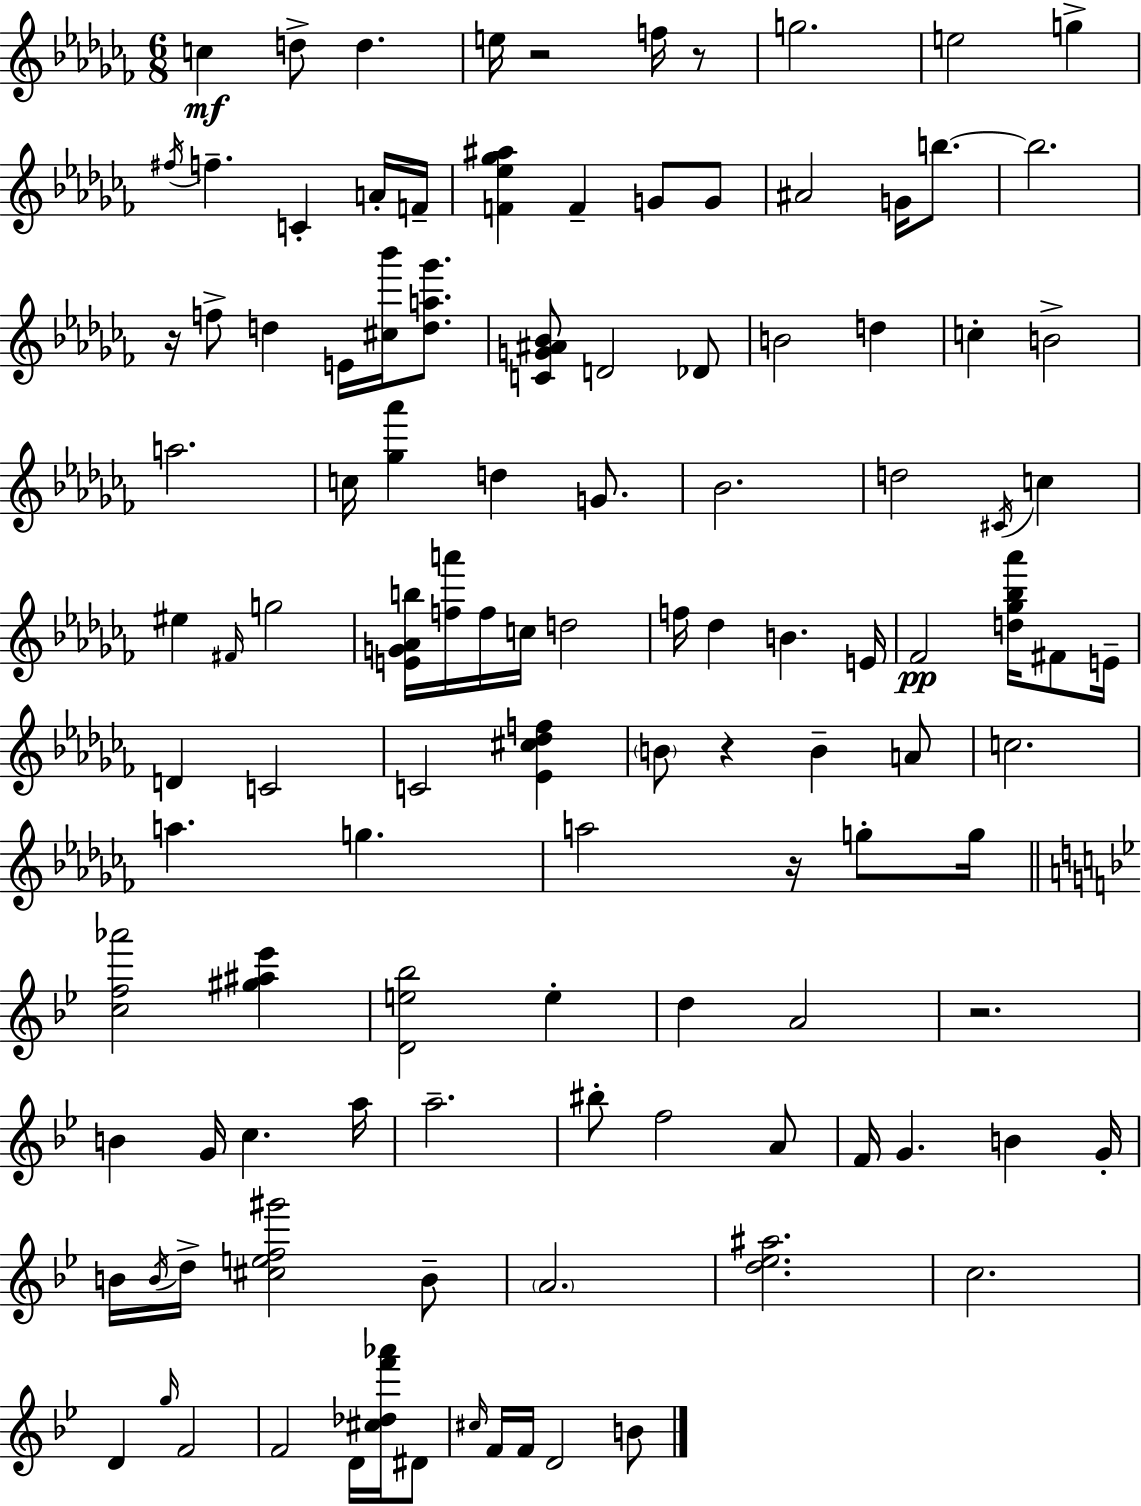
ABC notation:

X:1
T:
M:6/8
L:1/8
K:Abm
!mf!=c2 !accent!=d =d3 | =e/2 z4 =f/2 z | =g6 | =e4 !accent!=g2 |
{/^f/2} !tenuto!=f3 .=C2 .=A/2 !tenuto!=F/2 | [=Feg^a]2 !tenuto!=F2 =G =G | ^A4 =G/2 =b3/2- | =b6 |
z/2 !accent!=f =d2 =E/2 [^cb']/2 [=d=ag']3/2 | [=C=G^AB] =D4 _D | =B4 =d2 | .=c2 !accent!=B4 |
=a6 | =c/2 [ga']2 =d2 =G3/2 | B6 | =d4 {/^C/2} =c2 |
^e2 {^F/2} =g4 | [=E=GA=b]/2 [=f=a']/2 =f/2 =c/2 =d4 | =f/2 d2 =B3 =E/2 | !pp!F4 [=dgba']/2 ^F !tenuto!=E/2 |
=D2 =C4 | =C4 [E^cd=f]2 | =B z2 !tenuto!=B2 =A | =c6 |
=a3 =g3 | =a4 z/2 .=g =g/2 ||
K:Gm
[cf_a']4 [^g^ae']2 | [D=eb]4 .=e2 | d2 A4 | z6 |
=B2 G/2 c3 a/2 | !tenuto!a6 | .^b f4 A | F/2 G3 =B2 .G/2 |
=B/2 {/=B/2} !accent!d/2 [^c=ef^g']4 !tenuto!=B | A6 | [de^a]6 | c6 |
D2 {g/2} F4 | F4 D/2 [^c_df'_a']/2 ^D | {^c/2} F/2 F/2 D4 =B |]